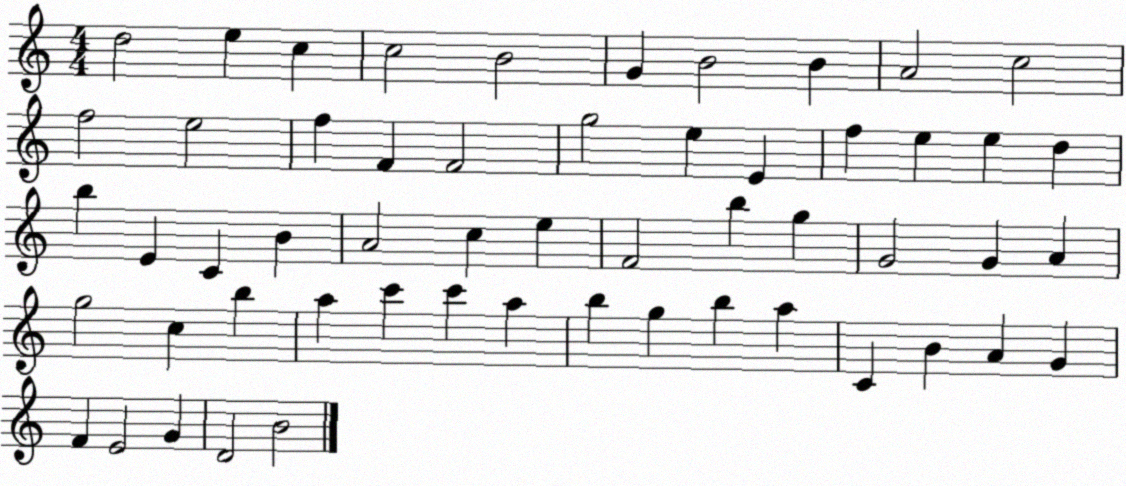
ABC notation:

X:1
T:
M:4/4
L:1/8
K:C
d4 e2 c2 | c4 B4 | G2 B4 B2 | A4 c4 |
f4 e4 | f2 F2 F4 | g4 e2 E2 | f2 e2 e2 d2 |
b2 E2 C2 B2 | A4 c2 e2 | F4 b2 g2 | G4 G2 A2 |
g4 c2 b2 | a2 c'2 c'2 a2 | b2 g2 b2 a2 | C2 B2 A2 G2 |
F2 E4 G2 | D4 B4 |]